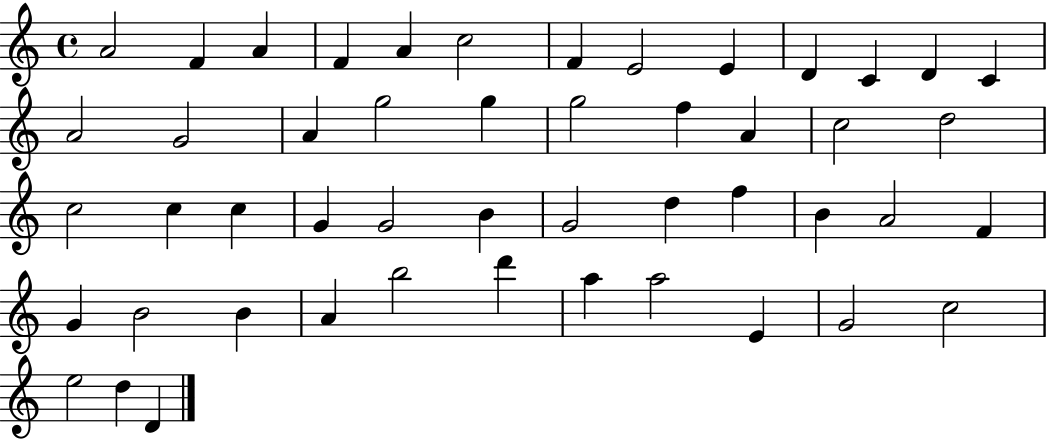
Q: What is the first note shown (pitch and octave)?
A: A4